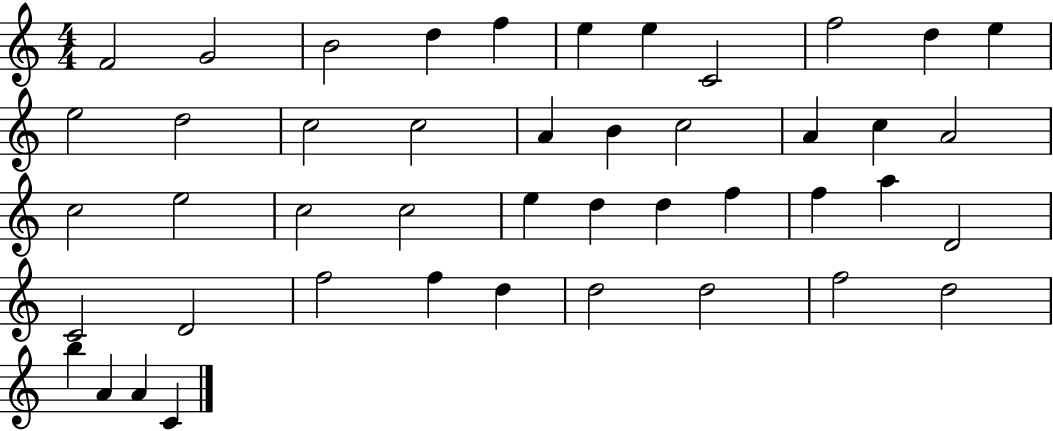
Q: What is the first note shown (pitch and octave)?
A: F4